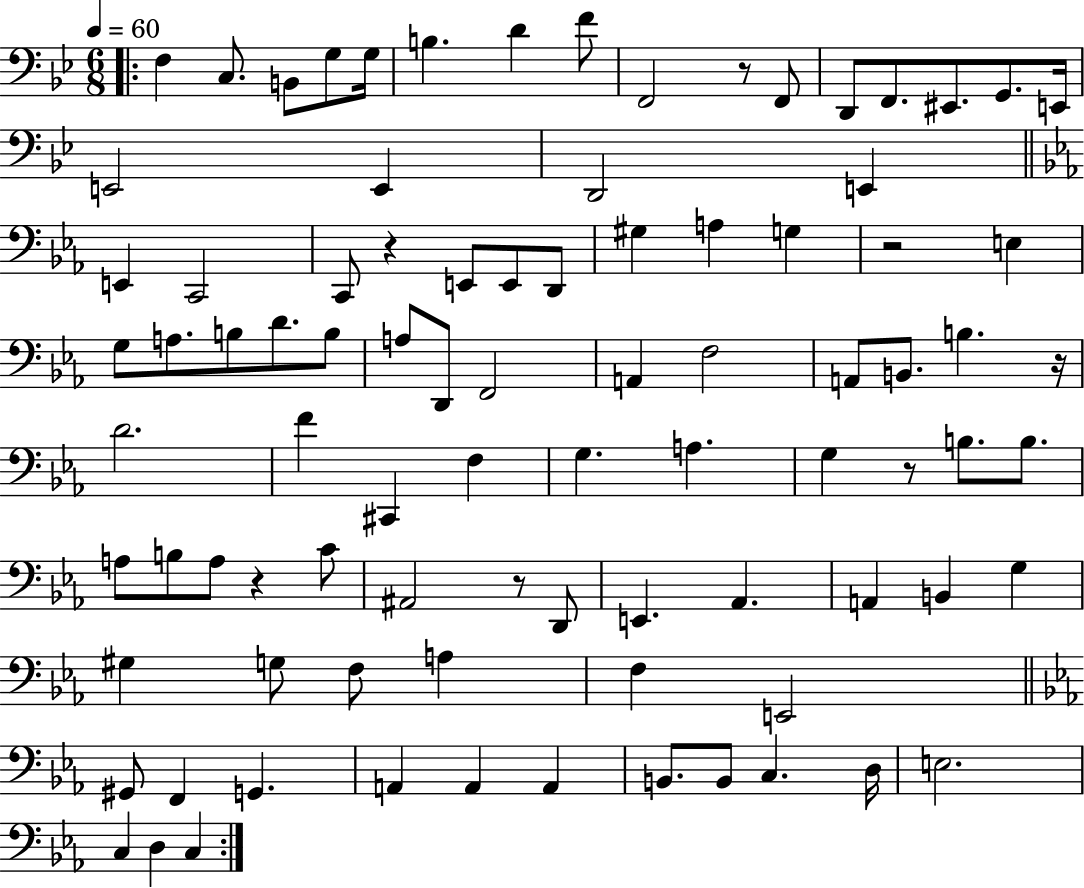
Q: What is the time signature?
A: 6/8